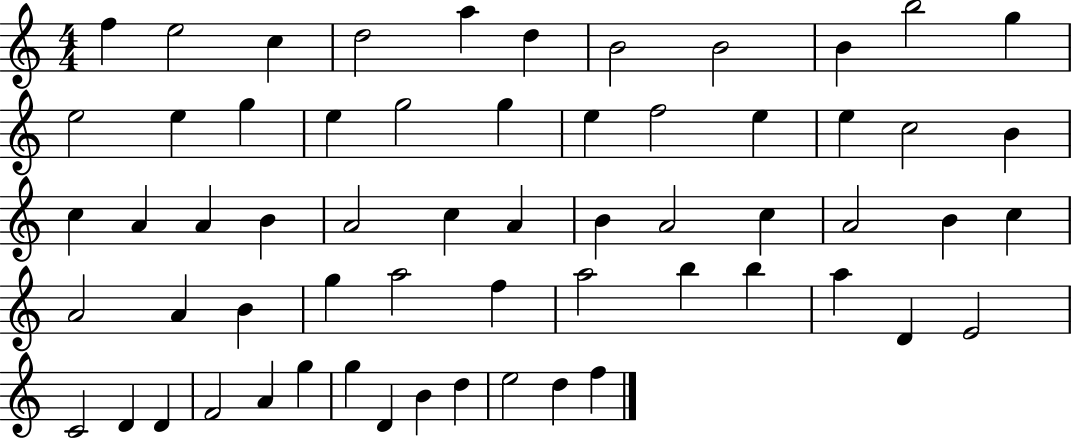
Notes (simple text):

F5/q E5/h C5/q D5/h A5/q D5/q B4/h B4/h B4/q B5/h G5/q E5/h E5/q G5/q E5/q G5/h G5/q E5/q F5/h E5/q E5/q C5/h B4/q C5/q A4/q A4/q B4/q A4/h C5/q A4/q B4/q A4/h C5/q A4/h B4/q C5/q A4/h A4/q B4/q G5/q A5/h F5/q A5/h B5/q B5/q A5/q D4/q E4/h C4/h D4/q D4/q F4/h A4/q G5/q G5/q D4/q B4/q D5/q E5/h D5/q F5/q